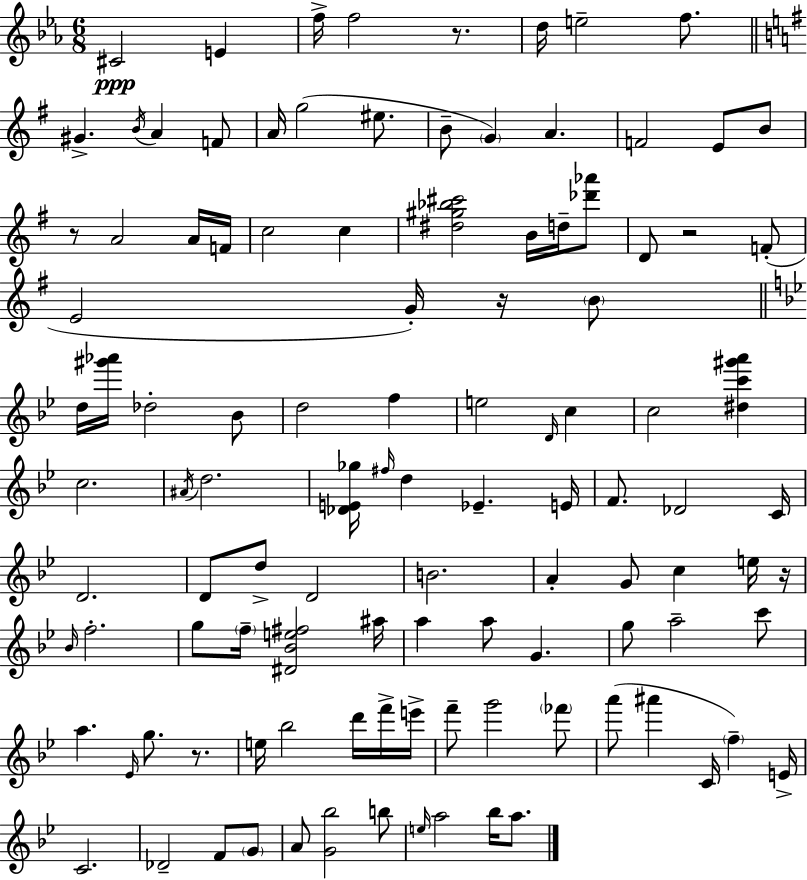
X:1
T:
M:6/8
L:1/8
K:Eb
!ppp!^C4 =E2 | !accent!f/2 f4 z3/2 | d/2 !tenuto!=e4 f3/2 ||
K:G
!accent!^G3 {/B/2} A2 =F | A/2 (g4 ^e3/2 | !tenuto!B G2) A3 | =F4 E B |
z A4 A/2 =F/2 | c4 c2 | [^d^g_b^c']4 =B/2 !tenuto!=d/2 [_d'_a'] | D z4 (.=F |
E4 .G/2) z/2 B ||
K:Bb
d/2 [^g'_a']/2 ._d4 B | d4 f2 | =e4 {D/2} c2 | c4 [^dc'^g'a']2 |
c6 | {/^A/2} d6 | [_D=E_g]/2 {^f/2} =d2 !tenuto!_E3 =E/2 | F3/2 _D4 C/2 |
D6 | D !accent!d D4 | =B6 | .A2 G c2 =e/2 z/2 |
{B/2} .f6 | g !tenuto!f/2 [^DB=e^f]4 ^a/2 | a2 a G3 | g !tenuto!a4 c' |
a3 {E/2} g3/2 z3/2 | =e/2 b4 d'/2 !accent!f'/2 !accent!=e'/2 | !tenuto!f' g'4 _f' | (a' ^a'2 C/2 !tenuto!f2) !accent!=E/2 |
C6 | !tenuto!_D4 F G | A [Gb]4 =b | {=e/2} a4 b/2 a3/2 |]